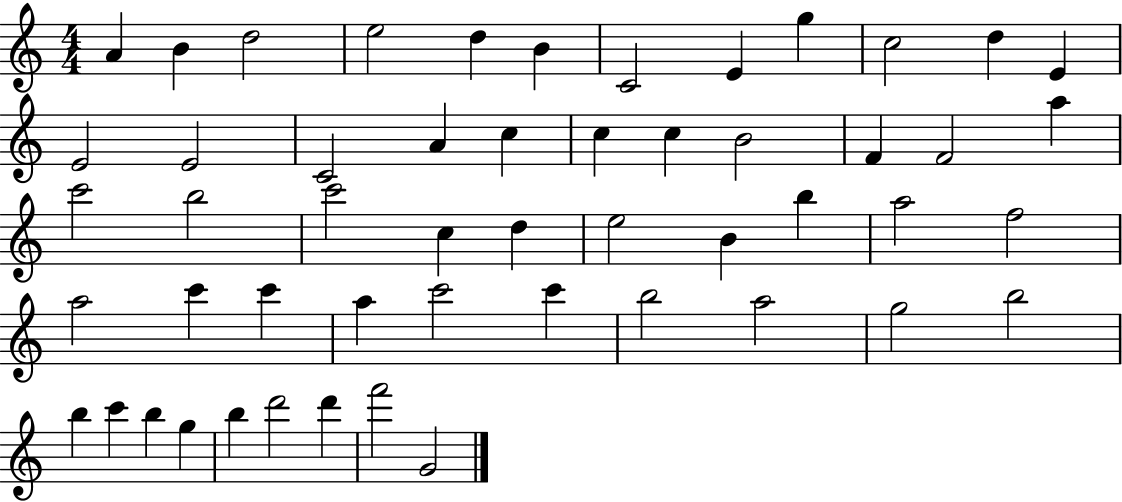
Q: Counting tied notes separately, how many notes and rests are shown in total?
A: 52